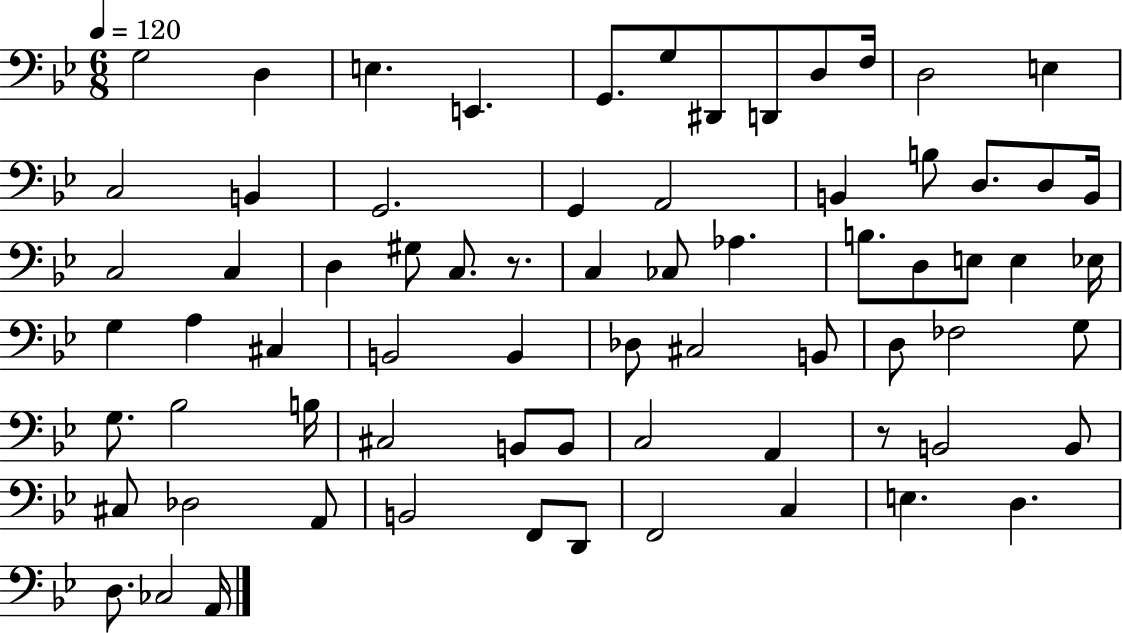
{
  \clef bass
  \numericTimeSignature
  \time 6/8
  \key bes \major
  \tempo 4 = 120
  g2 d4 | e4. e,4. | g,8. g8 dis,8 d,8 d8 f16 | d2 e4 | \break c2 b,4 | g,2. | g,4 a,2 | b,4 b8 d8. d8 b,16 | \break c2 c4 | d4 gis8 c8. r8. | c4 ces8 aes4. | b8. d8 e8 e4 ees16 | \break g4 a4 cis4 | b,2 b,4 | des8 cis2 b,8 | d8 fes2 g8 | \break g8. bes2 b16 | cis2 b,8 b,8 | c2 a,4 | r8 b,2 b,8 | \break cis8 des2 a,8 | b,2 f,8 d,8 | f,2 c4 | e4. d4. | \break d8. ces2 a,16 | \bar "|."
}